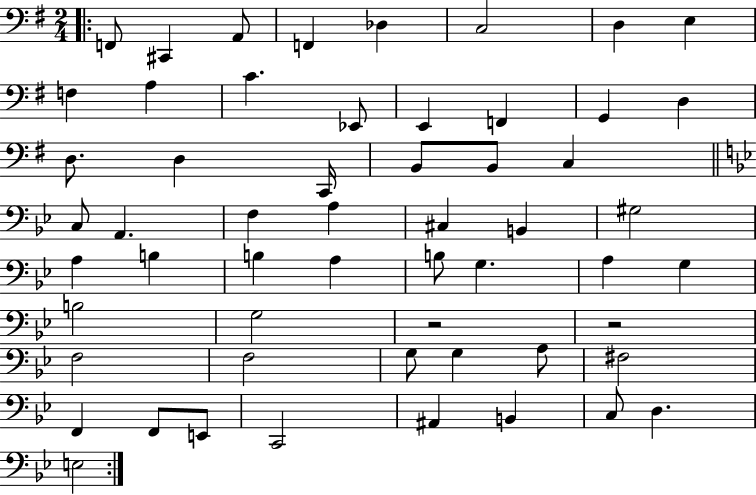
{
  \clef bass
  \numericTimeSignature
  \time 2/4
  \key g \major
  \repeat volta 2 { \bar ".|:" f,8 cis,4 a,8 | f,4 des4 | c2 | d4 e4 | \break f4 a4 | c'4. ees,8 | e,4 f,4 | g,4 d4 | \break d8. d4 c,16 | b,8 b,8 c4 | \bar "||" \break \key bes \major c8 a,4. | f4 a4 | cis4 b,4 | gis2 | \break a4 b4 | b4 a4 | b8 g4. | a4 g4 | \break b2 | g2 | r2 | r2 | \break f2 | f2 | g8 g4 a8 | fis2 | \break f,4 f,8 e,8 | c,2 | ais,4 b,4 | c8 d4. | \break e2 | }
}